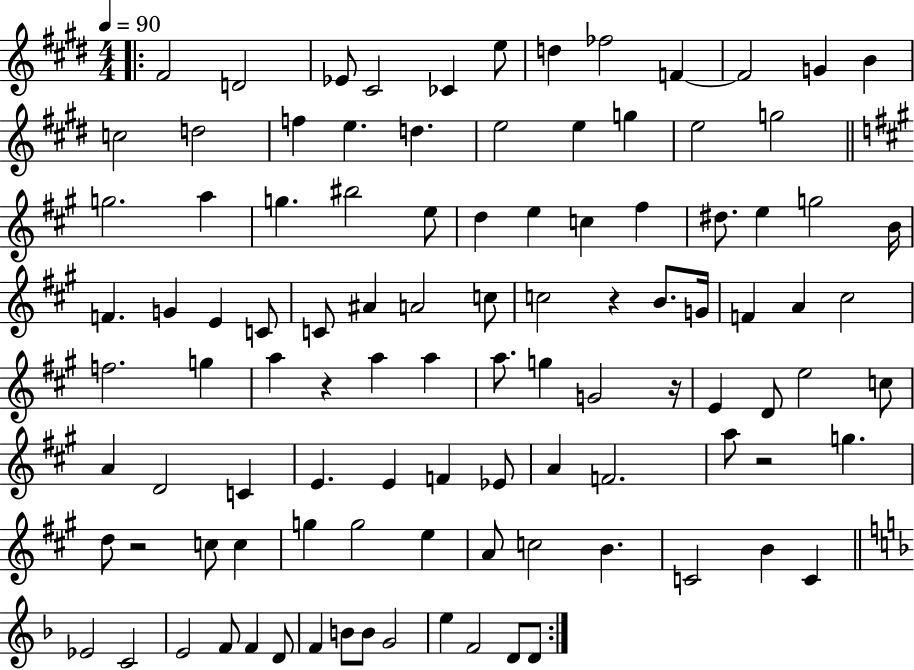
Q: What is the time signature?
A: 4/4